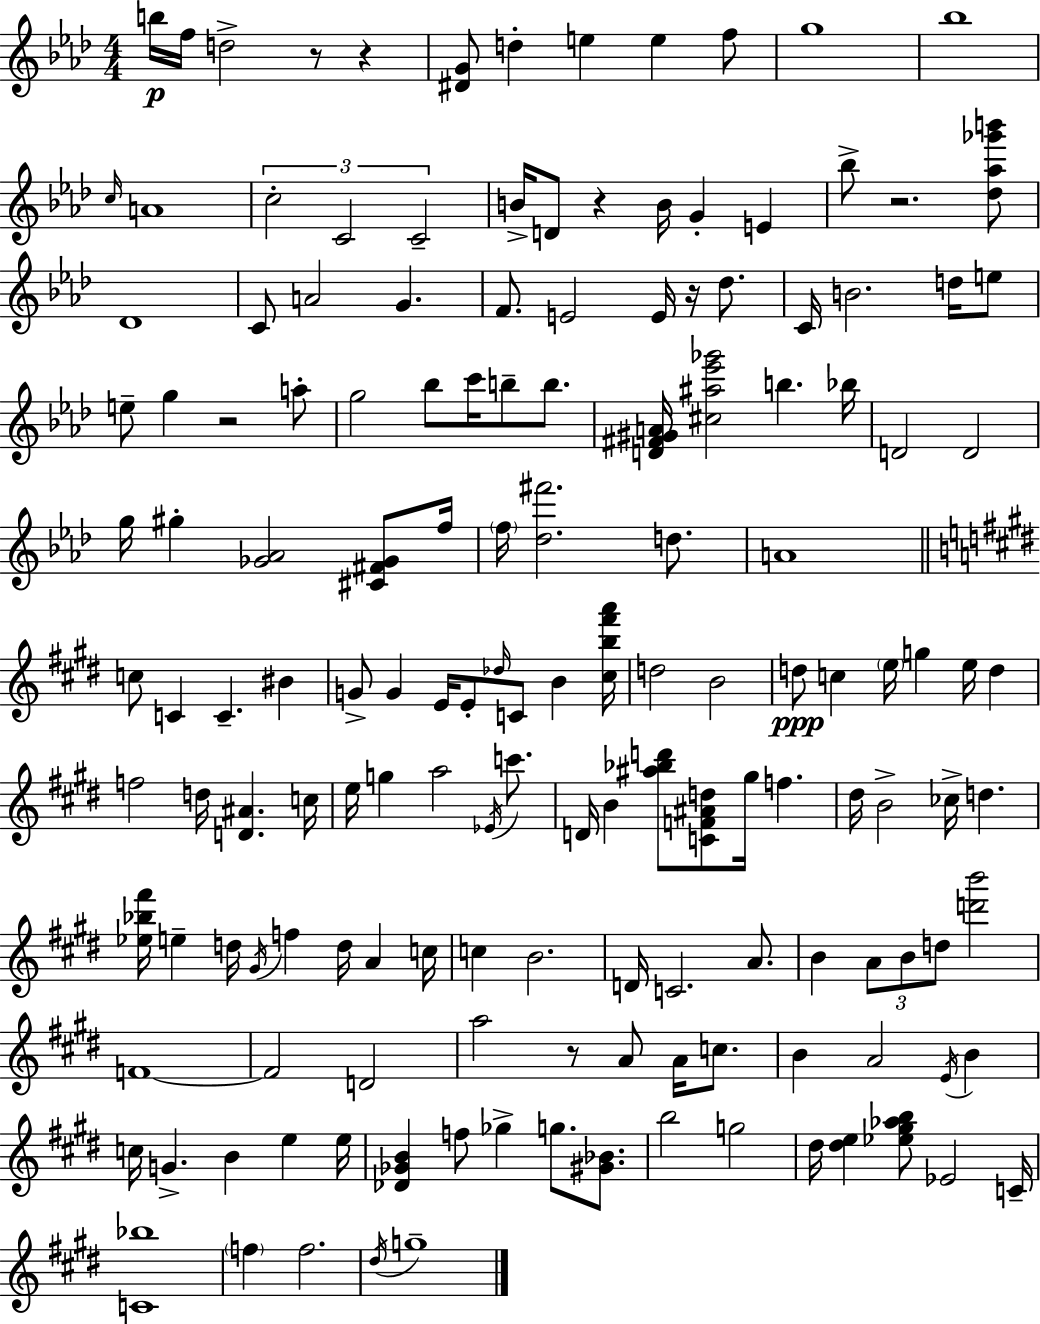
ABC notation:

X:1
T:
M:4/4
L:1/8
K:Fm
!p!=b/2 f/2 !accent!=d4 z z2 | [^DG] .=d2 =e2 =e2 f | g8 | b8 |
{c/2} =A8 | (3.c4 C4 !tenuto!C4 | !accent!=B/2 =D z2 =B/2 .G2 =E2 | !accent!b z6 [da_g'=b'] |
D8 | C =A4 G3 | F3/2 =E4 =E/2 z/2 d3/2 | C/2 =B6 =d/2 =e |
!tenuto!=e g2 z4 .=a | g4 b c'/2 !tenuto!=b =b3/2 | [=D^F^G=A]/2 [^c^ae'_g']4 =b3 _b/2 | =D4 =D4 |
g/2 .^g2 [_GA]4 [^C^F_G] =f/2 | f/2 [d^f']6 =d3/2 | =A8 ||
K:E
=c =C2 !tenuto!=C3 ^B2 | !accent!=G =G2 E/2 .E {_d/2} =C B2 [^cbf'a']/2 | =d4 B4 | !ppp!=d =c2 e/2 =g2 e/2 =d2 |
=f4 =d/2 [=D^A]3 =c/2 | e/2 =g2 a4 {/_E/2} =c'3/2 | =D/2 B2 [^a_b=d'] [=C=F^A=d] g/2 =f3 | d/2 !accent!B4 !accent!_c/2 =d3 |
[_e_bf']/2 !tenuto!=e2 =d/2 {/G/2} =f2 =d/2 A2 =c/2 | =c2 B6 | =D/2 =C6 A3/2 | B2 (3A B =d [=d'b']4 |
=F8- | =F4 =D4 | a4 z A A/2 =c3/2 | B2 A4 {/E/2} B2 |
=c/2 !accent!=G3 B2 e2 e/2 | [_D_GB]2 =f !accent!_g2 =g3/2 [^G_B]3/2 | b4 =g4 | d/2 [de]2 [_eg_ab] _E4 !tenuto!=C/2 |
[=C_b]8 | =f2 =f6 | {/d/2} !tenuto!=g8 |]